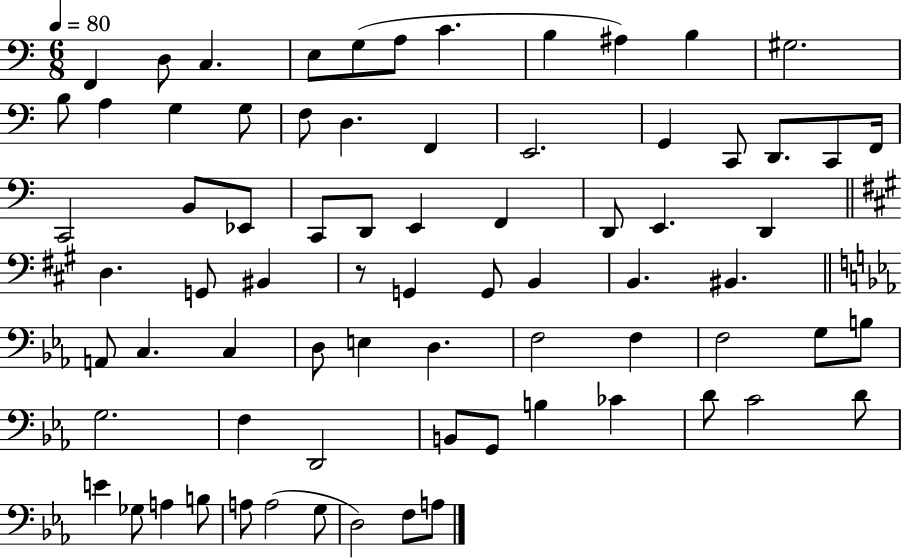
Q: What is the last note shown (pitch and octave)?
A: A3